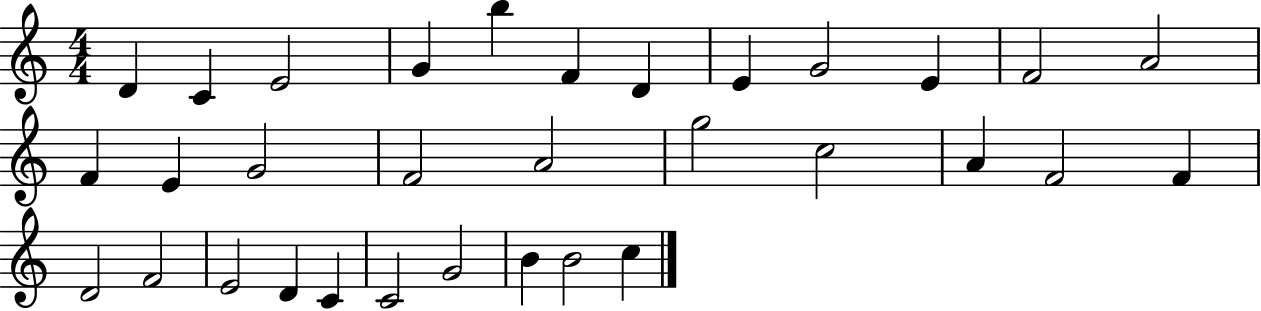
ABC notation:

X:1
T:
M:4/4
L:1/8
K:C
D2 C2 E4 | G2 b2 F2 D2 | E2 G4 E2 | F4 A4 |
F2 E2 G4 | F4 A4 | g4 c4 | A2 F4 F2 |
D4 F4 | E4 D2 C2 | C4 G4 | B2 B4 c2 |]